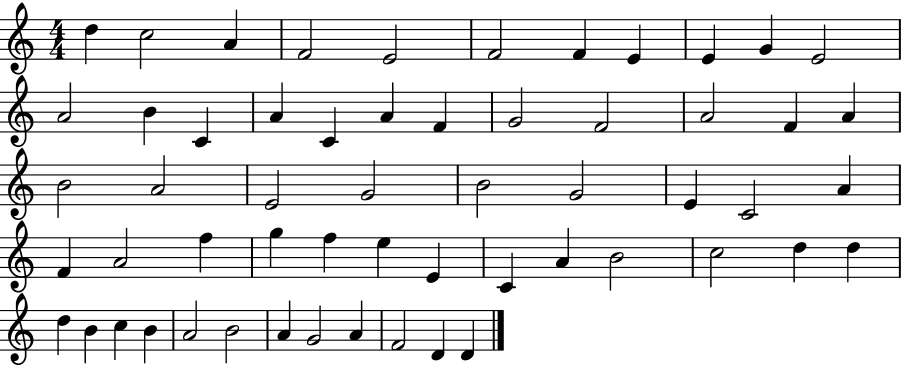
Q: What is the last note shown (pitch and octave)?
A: D4